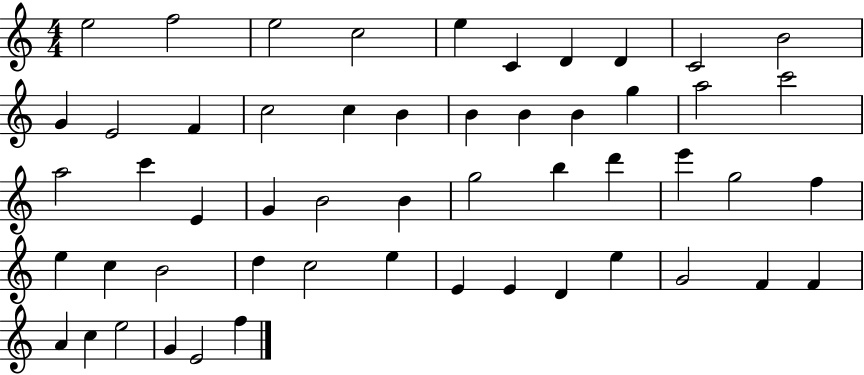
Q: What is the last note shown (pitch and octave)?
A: F5